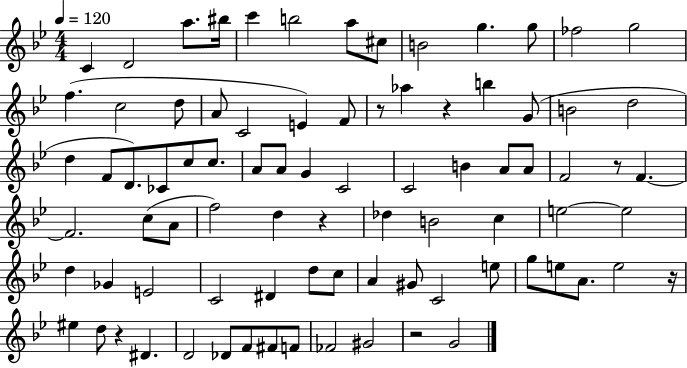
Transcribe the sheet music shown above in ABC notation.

X:1
T:
M:4/4
L:1/8
Q:1/4=120
K:Bb
C2 D4 a3/2 ^b/2 | c'2 =b4 a ^c | =B4 g3 g | _f4 g4 |
(f3 c4 d | A C4 =E2) F | z _a2 z2 =b2 (G | =B4 d4 |
d2 F D3/2) _C =c =c3/2 | A A G2 C4 | C4 =B2 A A | F4 z F3- |
F6 (c A | f4) d2 z2 | _d2 =B4 c2 | =e4- =e4 |
d2 _G2 =E4 | C4 ^D2 =d c | A2 ^G C4 =e | g =e A3/2 =e4 z/2 |
^e2 d z2 ^D3 | D4 _D F ^F =F | _F4 ^G4 | z4 G4 |]